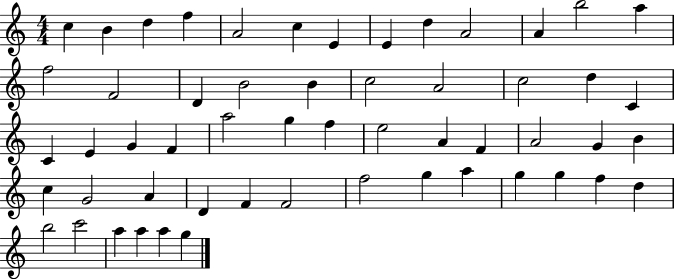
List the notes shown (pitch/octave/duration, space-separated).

C5/q B4/q D5/q F5/q A4/h C5/q E4/q E4/q D5/q A4/h A4/q B5/h A5/q F5/h F4/h D4/q B4/h B4/q C5/h A4/h C5/h D5/q C4/q C4/q E4/q G4/q F4/q A5/h G5/q F5/q E5/h A4/q F4/q A4/h G4/q B4/q C5/q G4/h A4/q D4/q F4/q F4/h F5/h G5/q A5/q G5/q G5/q F5/q D5/q B5/h C6/h A5/q A5/q A5/q G5/q